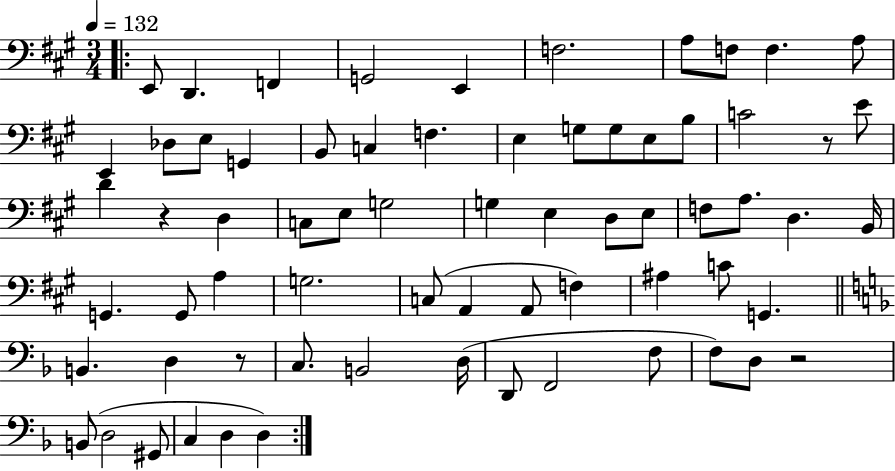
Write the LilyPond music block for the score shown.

{
  \clef bass
  \numericTimeSignature
  \time 3/4
  \key a \major
  \tempo 4 = 132
  \repeat volta 2 { \bar ".|:" e,8 d,4. f,4 | g,2 e,4 | f2. | a8 f8 f4. a8 | \break e,4 des8 e8 g,4 | b,8 c4 f4. | e4 g8 g8 e8 b8 | c'2 r8 e'8 | \break d'4 r4 d4 | c8 e8 g2 | g4 e4 d8 e8 | f8 a8. d4. b,16 | \break g,4. g,8 a4 | g2. | c8( a,4 a,8 f4) | ais4 c'8 g,4. | \break \bar "||" \break \key d \minor b,4. d4 r8 | c8. b,2 d16( | d,8 f,2 f8 | f8) d8 r2 | \break b,8( d2 gis,8 | c4 d4 d4) | }
}